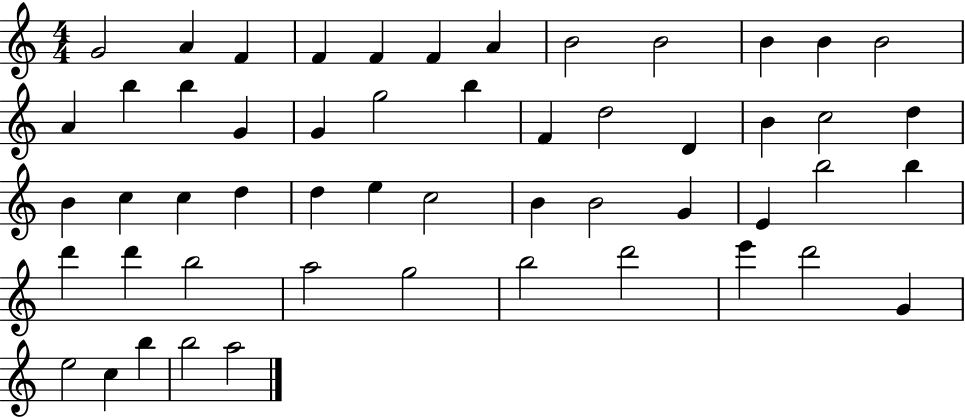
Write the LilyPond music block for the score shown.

{
  \clef treble
  \numericTimeSignature
  \time 4/4
  \key c \major
  g'2 a'4 f'4 | f'4 f'4 f'4 a'4 | b'2 b'2 | b'4 b'4 b'2 | \break a'4 b''4 b''4 g'4 | g'4 g''2 b''4 | f'4 d''2 d'4 | b'4 c''2 d''4 | \break b'4 c''4 c''4 d''4 | d''4 e''4 c''2 | b'4 b'2 g'4 | e'4 b''2 b''4 | \break d'''4 d'''4 b''2 | a''2 g''2 | b''2 d'''2 | e'''4 d'''2 g'4 | \break e''2 c''4 b''4 | b''2 a''2 | \bar "|."
}